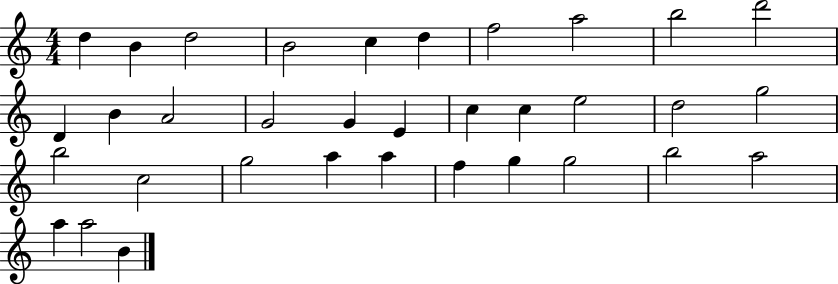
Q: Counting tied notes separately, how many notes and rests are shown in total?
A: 34